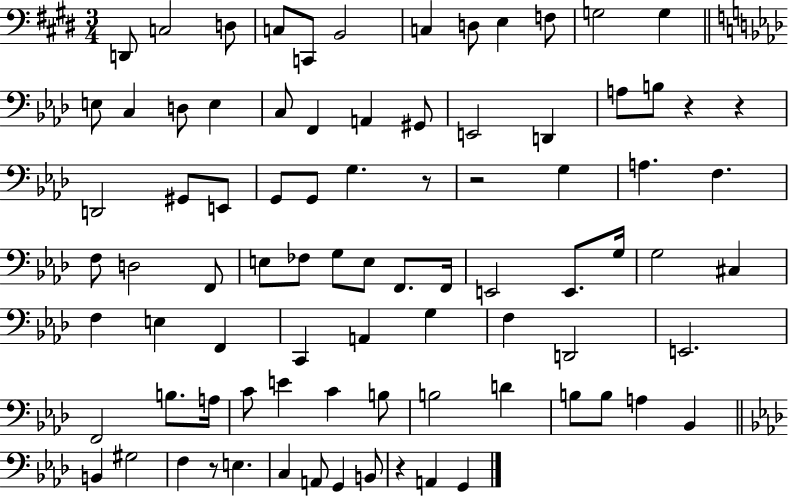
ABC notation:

X:1
T:
M:3/4
L:1/8
K:E clef=bass
=D,, =C,4 =D, | =C, =C,, B,,4 | =C,2 =D, E,2 =F, | =G,4 =G,2 ||
K:Ab clef=bass
=E, C,2 =D, =E,2 | C, F,,2 =A,,2 ^G,, | =E,,4 =D,,2 | =A, =B, z2 z2 |
=D,,4 ^G,, =E,, | G,, G,, G,3 z | z4 G,2 | =A,3 F,3 |
F, =D,4 F,, | =E, _F, G, =E, =F,,3/2 =F,,/2 | =E,,4 =E,,3/2 G,/2 | G,4 ^C,2 |
F,2 =E,2 F,,2 | C,,2 =A,,2 G,2 | F,2 =D,,4 | =E,,6 |
F,,4 =B,3/2 =A,/2 | C =E2 C2 =B, | =B,4 =D2 | =B, =B, =A,2 _B,,2 ||
K:Ab clef=bass
=B,,2 ^G,4 | F,2 z =E,3 | C,2 =A,, G,,2 =B,, | z2 =A,,2 G,,2 |]